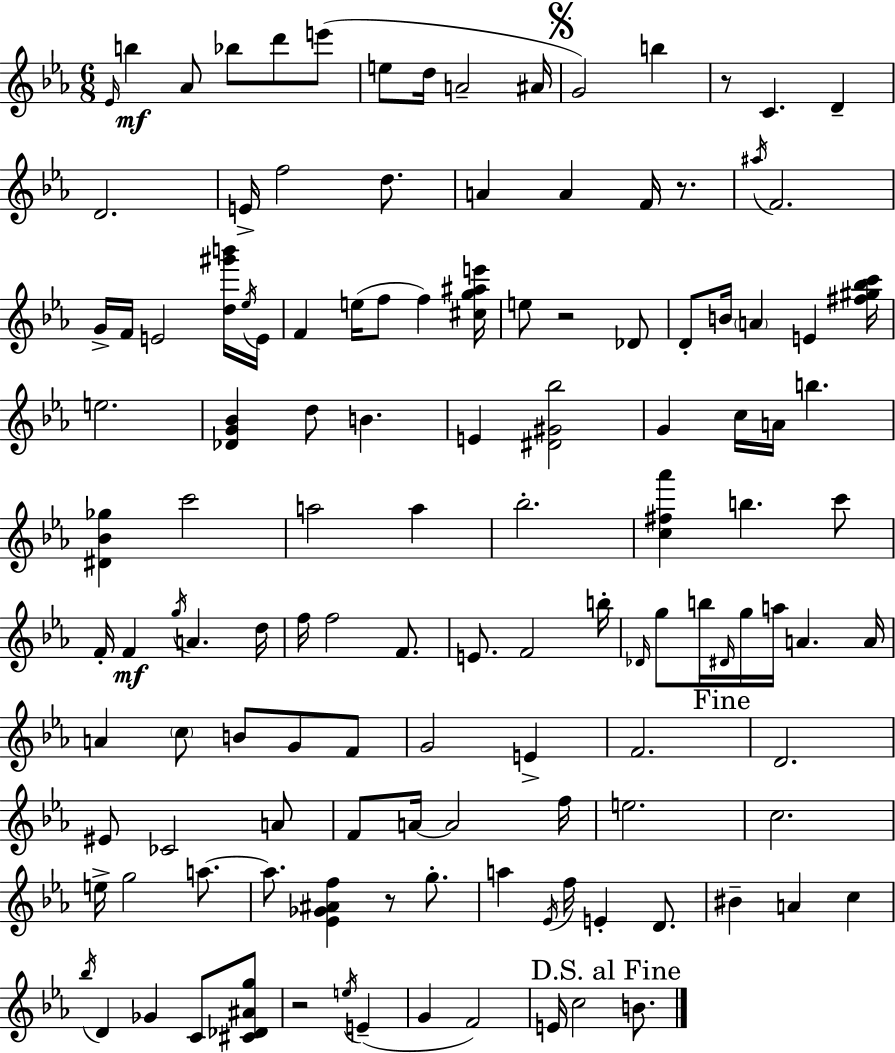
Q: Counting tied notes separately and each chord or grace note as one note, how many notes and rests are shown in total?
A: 127